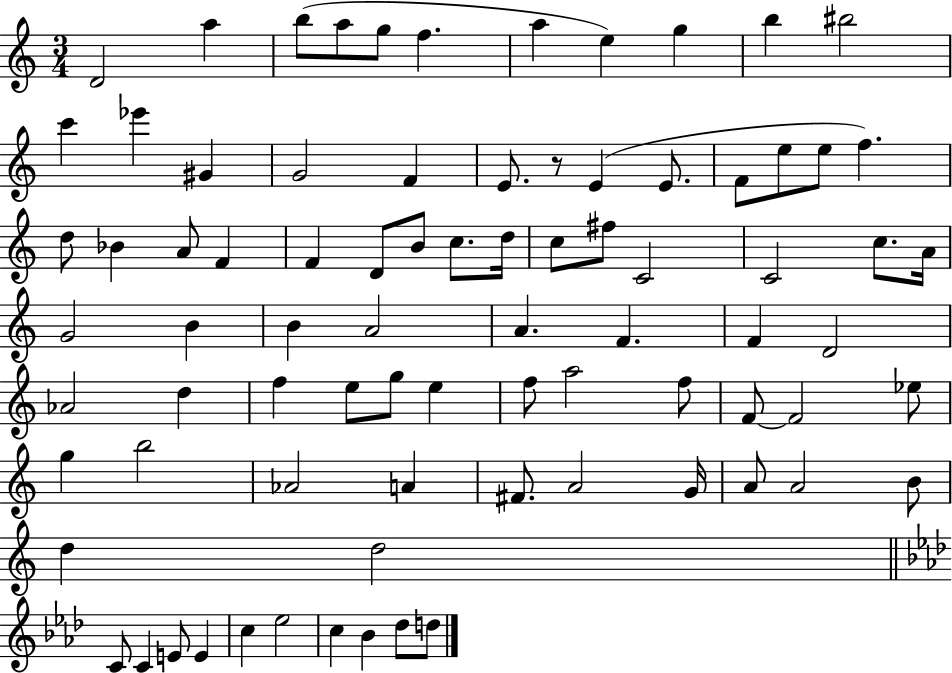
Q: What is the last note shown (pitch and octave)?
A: D5